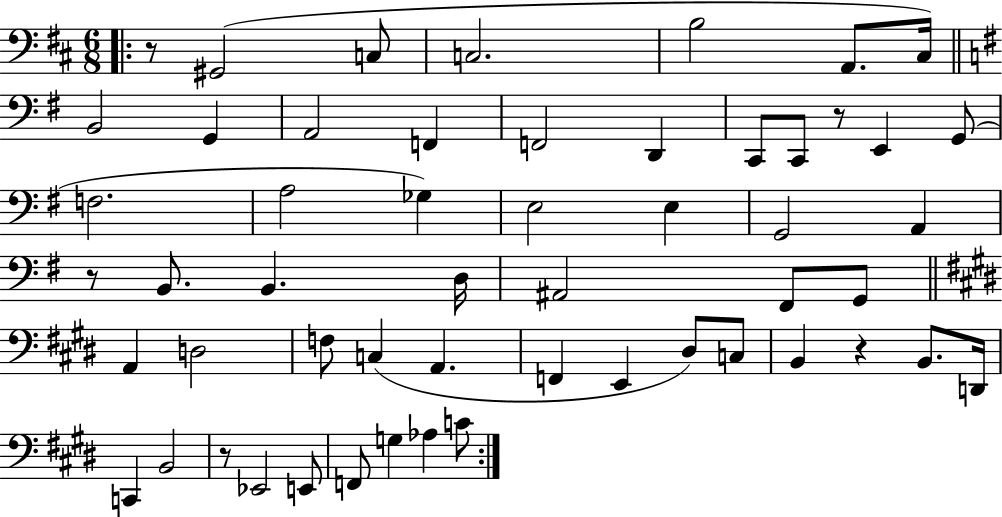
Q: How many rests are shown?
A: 5